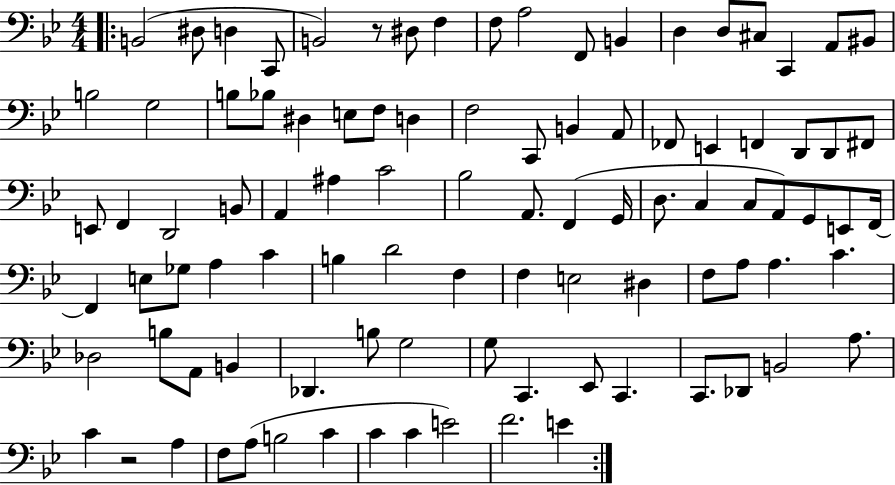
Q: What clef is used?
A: bass